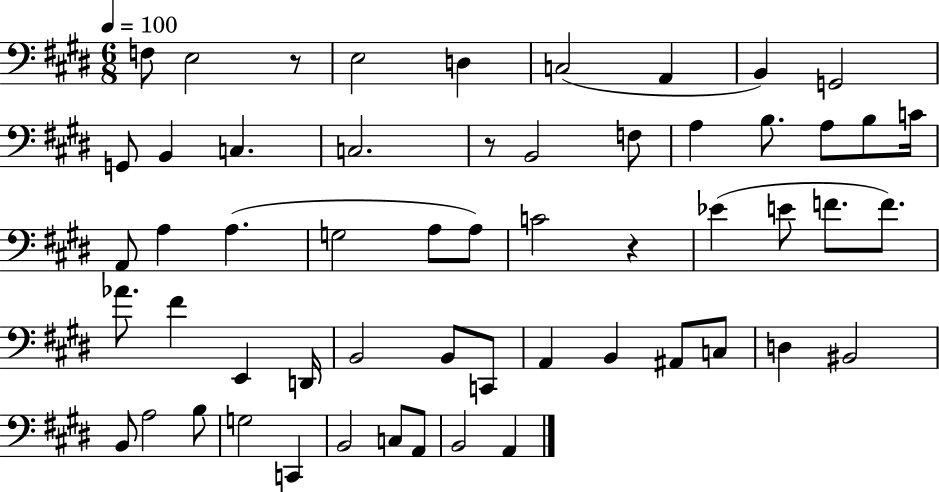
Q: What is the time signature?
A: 6/8